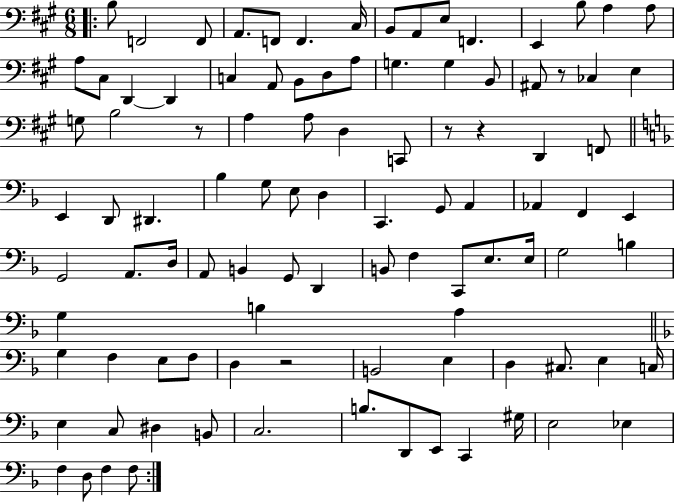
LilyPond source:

{
  \clef bass
  \numericTimeSignature
  \time 6/8
  \key a \major
  \repeat volta 2 { \bar ".|:" b8 f,2 f,8 | a,8. f,8 f,4. cis16 | b,8 a,8 e8 f,4. | e,4 b8 a4 a8 | \break a8 cis8 d,4~ d,4 | c4 a,8 b,8 d8 a8 | g4. g4 b,8 | ais,8 r8 ces4 e4 | \break g8 b2 r8 | a4 a8 d4 c,8 | r8 r4 d,4 f,8 | \bar "||" \break \key f \major e,4 d,8 dis,4. | bes4 g8 e8 d4 | c,4. g,8 a,4 | aes,4 f,4 e,4 | \break g,2 a,8. d16 | a,8 b,4 g,8 d,4 | b,8 f4 c,8 e8. e16 | g2 b4 | \break g4 b4 a4 | \bar "||" \break \key d \minor g4 f4 e8 f8 | d4 r2 | b,2 e4 | d4 cis8. e4 c16 | \break e4 c8 dis4 b,8 | c2. | b8. d,8 e,8 c,4 gis16 | e2 ees4 | \break f4 d8 f4 f8 | }
}